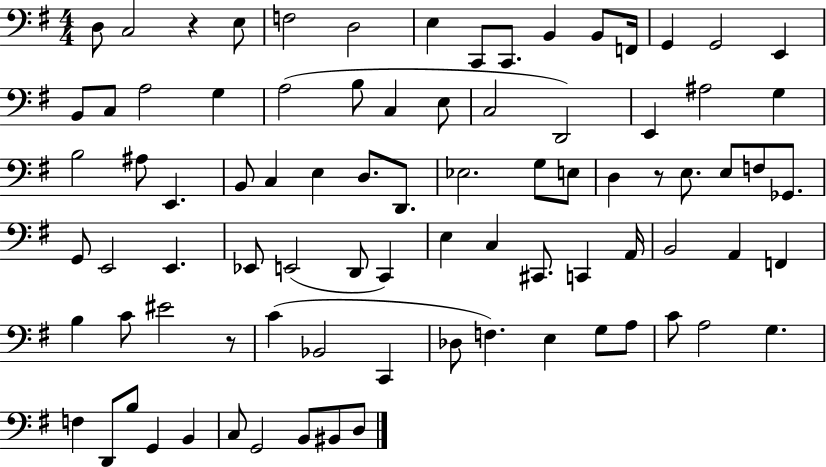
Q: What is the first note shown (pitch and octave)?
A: D3